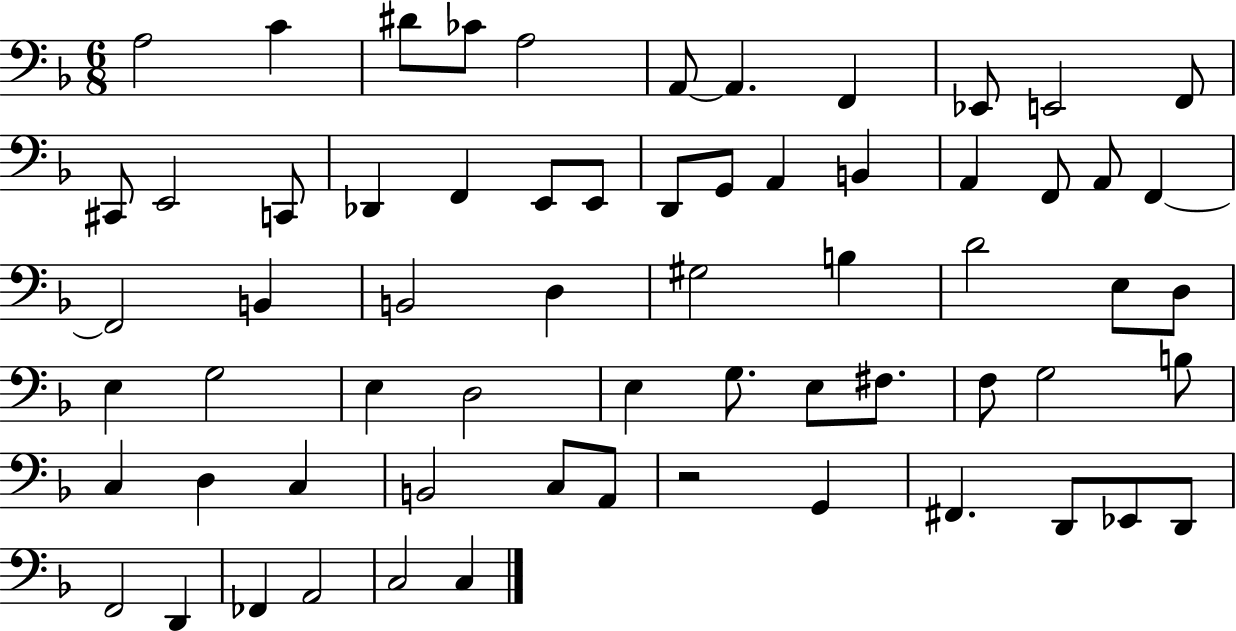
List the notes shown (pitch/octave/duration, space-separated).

A3/h C4/q D#4/e Cb4/e A3/h A2/e A2/q. F2/q Eb2/e E2/h F2/e C#2/e E2/h C2/e Db2/q F2/q E2/e E2/e D2/e G2/e A2/q B2/q A2/q F2/e A2/e F2/q F2/h B2/q B2/h D3/q G#3/h B3/q D4/h E3/e D3/e E3/q G3/h E3/q D3/h E3/q G3/e. E3/e F#3/e. F3/e G3/h B3/e C3/q D3/q C3/q B2/h C3/e A2/e R/h G2/q F#2/q. D2/e Eb2/e D2/e F2/h D2/q Fb2/q A2/h C3/h C3/q